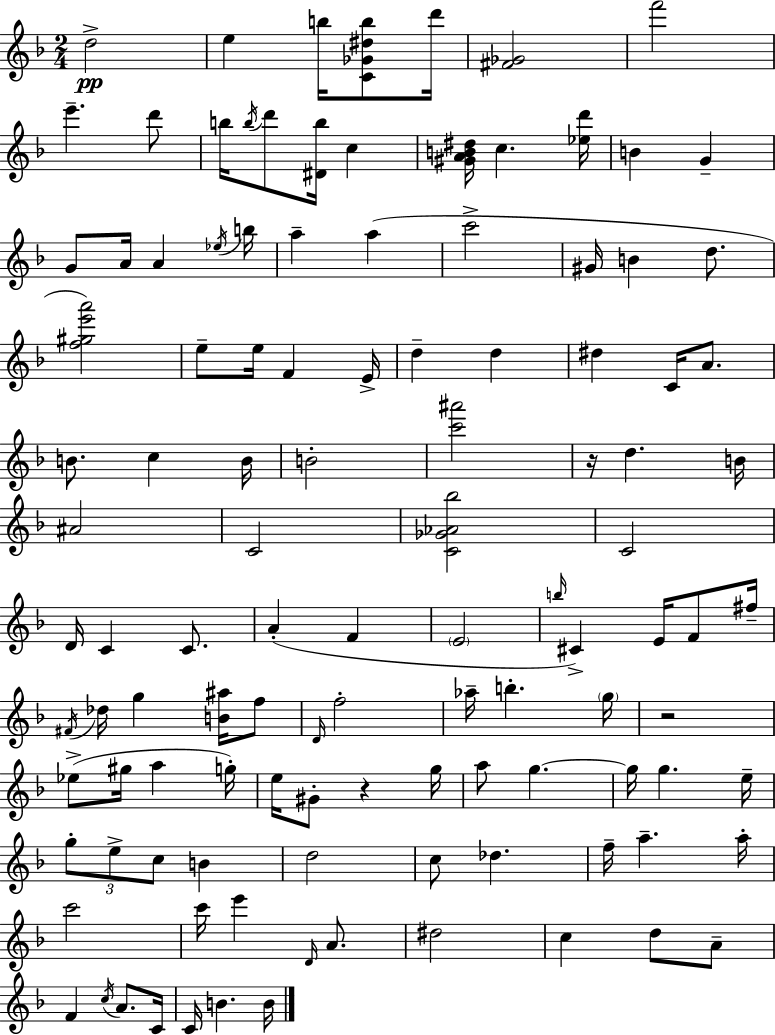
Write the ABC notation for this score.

X:1
T:
M:2/4
L:1/8
K:Dm
!pp!!accent!d4 | e2 =b/2 [C_G^d=b] =d'/2 | [^F_G]4 | f'4 |
!tenuto!e'3 d' | =b/2 {/=b/2} d' [^D=b]/2 c2 | [^GA=B^d]/2 c3 [_e=d']/2 | =B2 !tenuto!G2 |
G A/2 A2 {/_e/2} =b/2 | !tenuto!a2 (a2 | !accent!c'4 | ^G/2 =B2 d3/2 |
[f^ge'a']4) | !tenuto!e e/2 F2 !accent!E/2 | !tenuto!d2 d2 | ^d2 C/2 A3/2 |
=B3/2 c2 =B/2 | .=B4 | [c'^a']4 | z/2 d3 =B/2 |
^A4 | C4 | [C_G_Ab]4 | C4 |
D/2 C2 C3/2 | (.A2 F2 | E4 | {=b/2} !accent!^C2) E/2 F !tenuto!^f/2 |
{/^F/2} _d/2 g2 [=B^a]/2 =f | {D/2} .f4 | !tenuto!_a/2 .=b3 g/2 | z4 |
(!accent!_e ^g/2 a2 .=g/2) | e/2 .^G z2 =g/2 | a g3- | g/2 g3 !tenuto!e/2 |
(3.g !accent!e c =B2 | d4 | c _d3 | !tenuto!f/2 !tenuto!a3 .a/2 |
c'4 | c'/2 e'2 {D/2} A3/2 | ^d4 | c2 d !tenuto!A |
F2 {/c/2} A3/2 C/2 | C/2 =B3 =B/2 |]